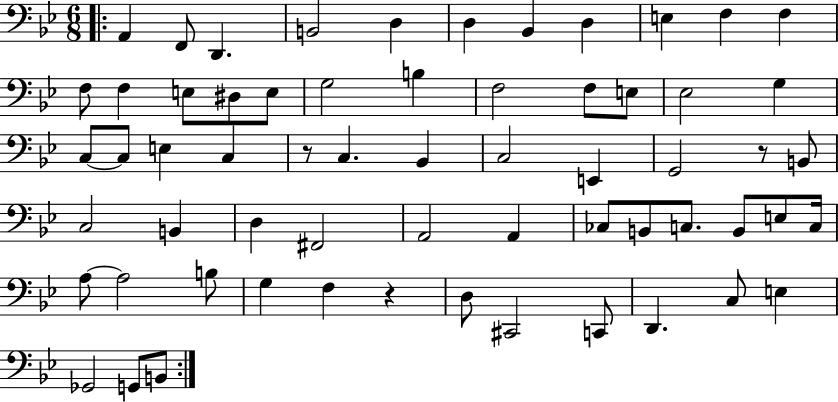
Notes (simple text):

A2/q F2/e D2/q. B2/h D3/q D3/q Bb2/q D3/q E3/q F3/q F3/q F3/e F3/q E3/e D#3/e E3/e G3/h B3/q F3/h F3/e E3/e Eb3/h G3/q C3/e C3/e E3/q C3/q R/e C3/q. Bb2/q C3/h E2/q G2/h R/e B2/e C3/h B2/q D3/q F#2/h A2/h A2/q Cb3/e B2/e C3/e. B2/e E3/e C3/s A3/e A3/h B3/e G3/q F3/q R/q D3/e C#2/h C2/e D2/q. C3/e E3/q Gb2/h G2/e B2/e